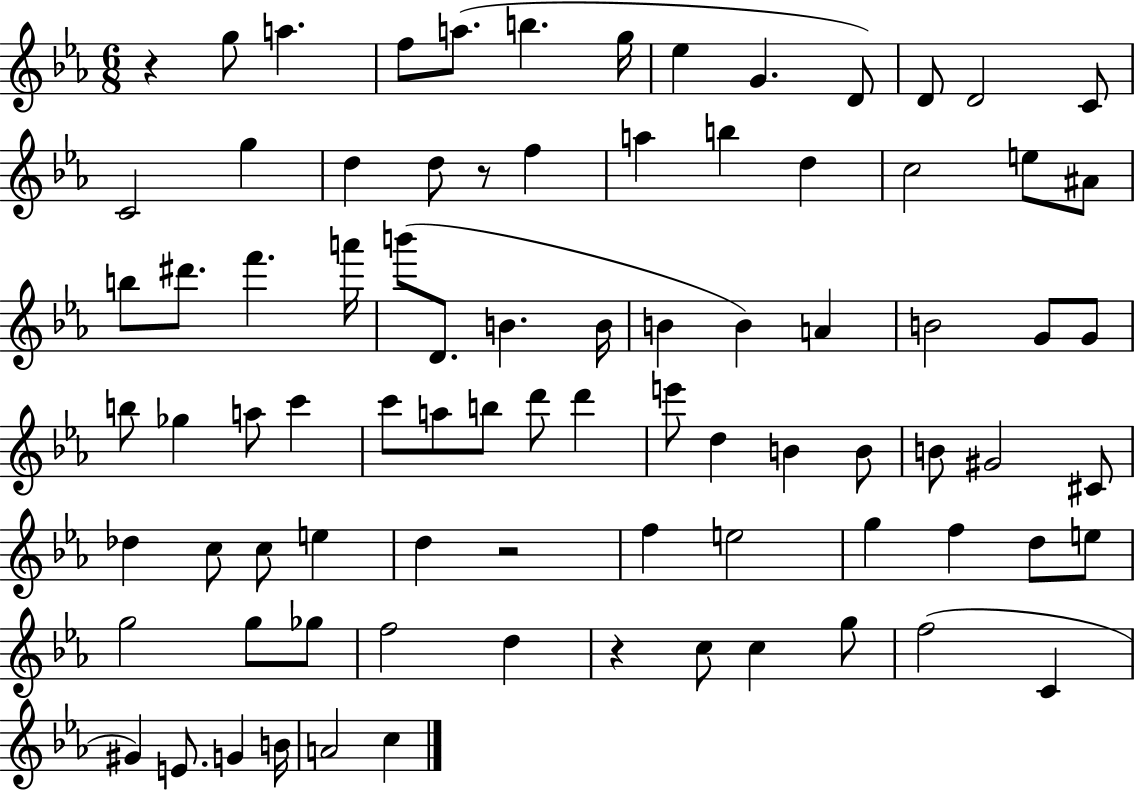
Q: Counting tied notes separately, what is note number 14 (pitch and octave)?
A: G5